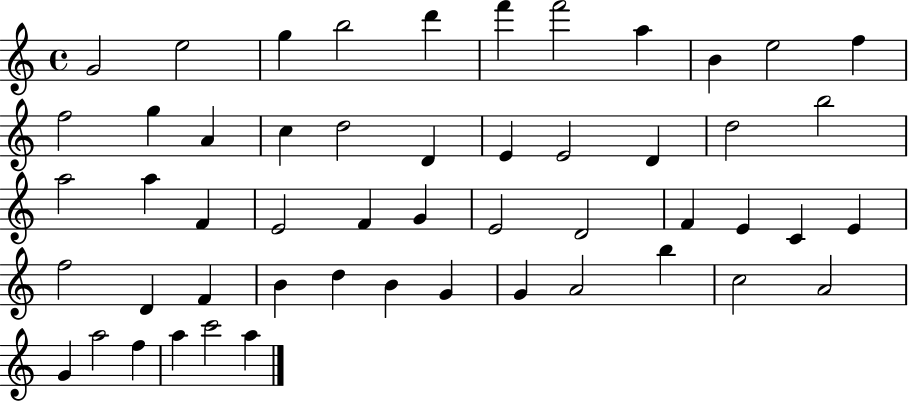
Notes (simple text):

G4/h E5/h G5/q B5/h D6/q F6/q F6/h A5/q B4/q E5/h F5/q F5/h G5/q A4/q C5/q D5/h D4/q E4/q E4/h D4/q D5/h B5/h A5/h A5/q F4/q E4/h F4/q G4/q E4/h D4/h F4/q E4/q C4/q E4/q F5/h D4/q F4/q B4/q D5/q B4/q G4/q G4/q A4/h B5/q C5/h A4/h G4/q A5/h F5/q A5/q C6/h A5/q